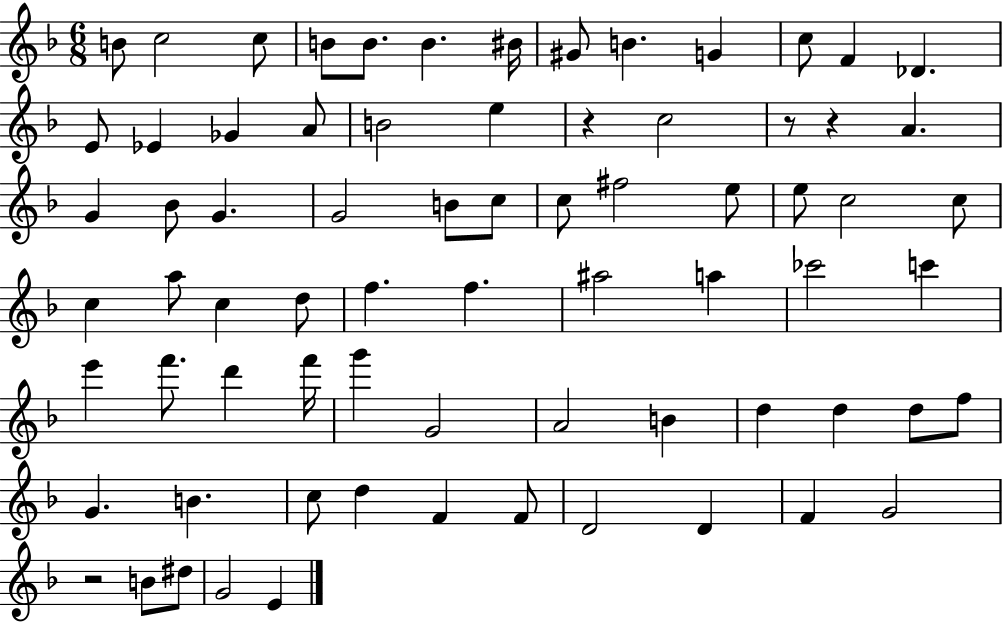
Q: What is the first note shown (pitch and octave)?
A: B4